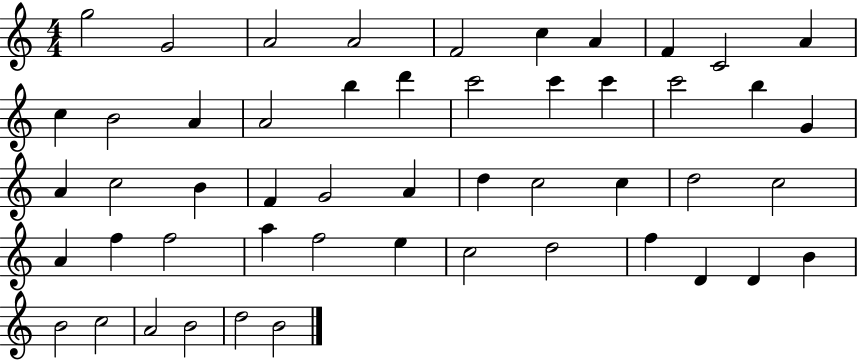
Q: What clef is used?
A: treble